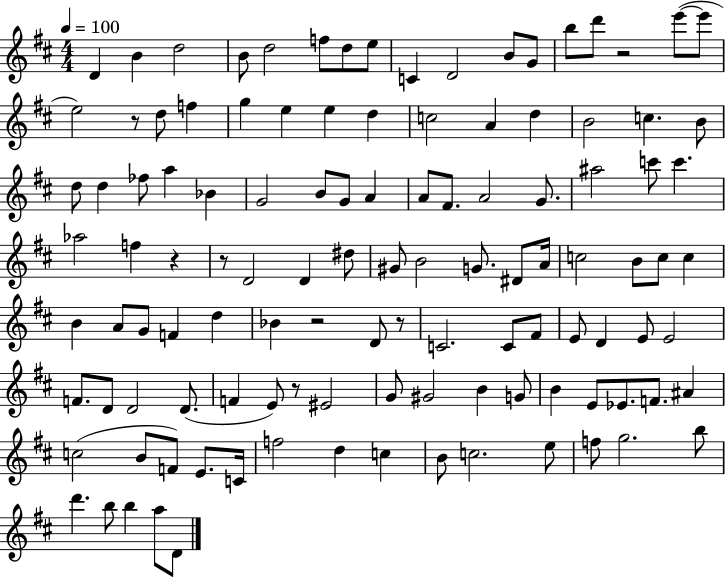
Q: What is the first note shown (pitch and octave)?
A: D4